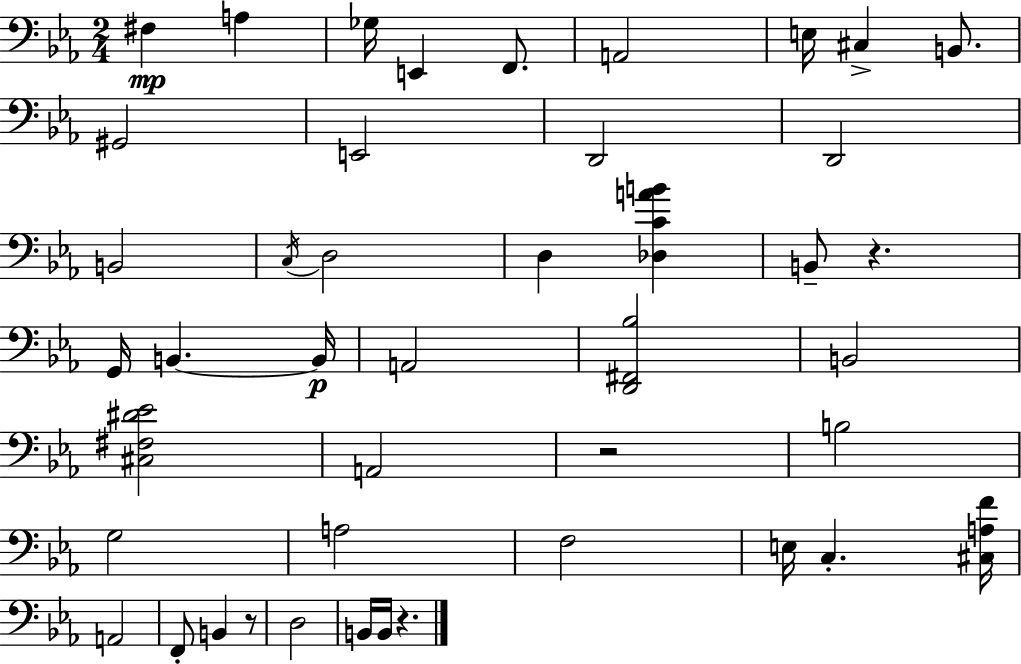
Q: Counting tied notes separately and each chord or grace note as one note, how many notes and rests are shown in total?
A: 44